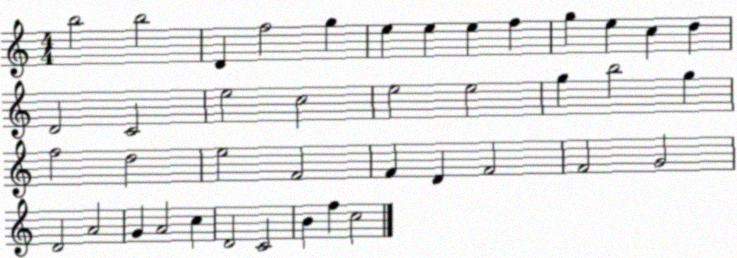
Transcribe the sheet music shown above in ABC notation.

X:1
T:
M:4/4
L:1/8
K:C
b4 b4 | D2 f4 g2 | e2 e2 e2 f2 | g2 e2 c2 d2 |
D4 C4 | e4 c4 | e4 e4 | g2 b4 g2 |
f4 d4 | e4 F4 | F2 D2 F4 | F4 G4 |
D4 A4 | G2 A4 c2 | D4 C4 | B2 f2 c4 |]